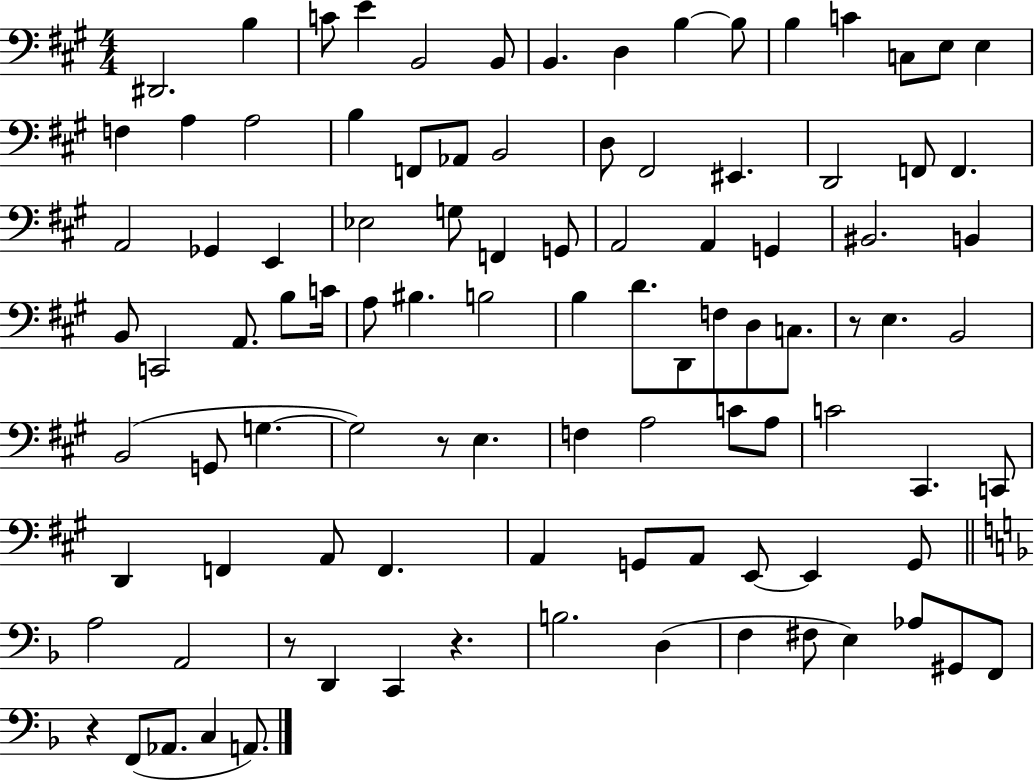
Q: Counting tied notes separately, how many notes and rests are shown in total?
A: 99